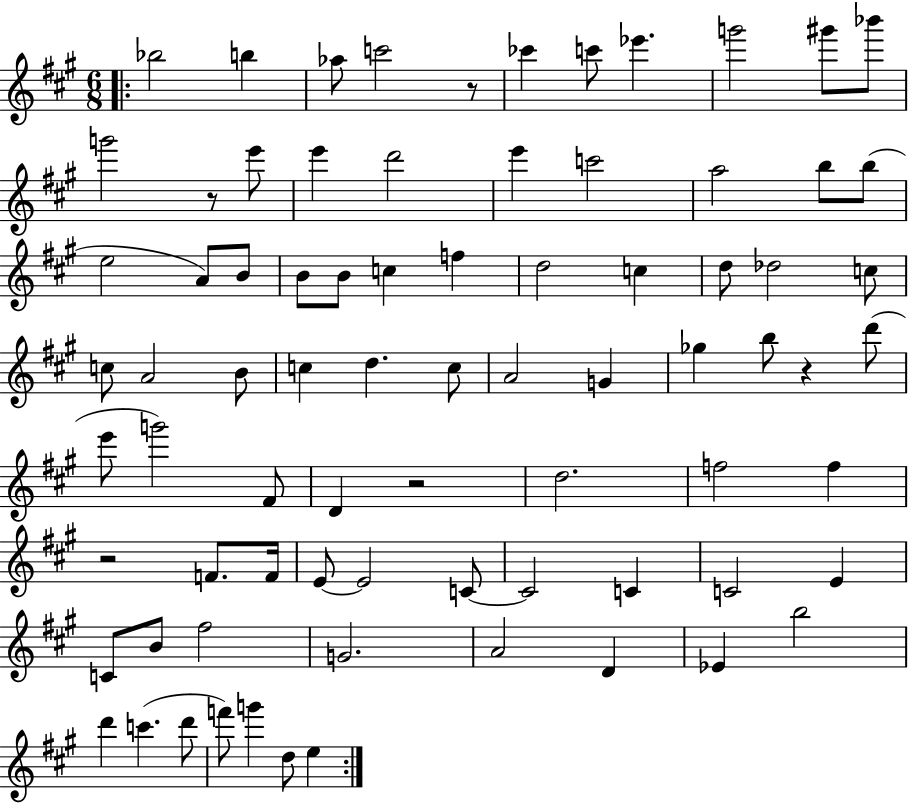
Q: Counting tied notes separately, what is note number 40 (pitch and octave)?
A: Gb5